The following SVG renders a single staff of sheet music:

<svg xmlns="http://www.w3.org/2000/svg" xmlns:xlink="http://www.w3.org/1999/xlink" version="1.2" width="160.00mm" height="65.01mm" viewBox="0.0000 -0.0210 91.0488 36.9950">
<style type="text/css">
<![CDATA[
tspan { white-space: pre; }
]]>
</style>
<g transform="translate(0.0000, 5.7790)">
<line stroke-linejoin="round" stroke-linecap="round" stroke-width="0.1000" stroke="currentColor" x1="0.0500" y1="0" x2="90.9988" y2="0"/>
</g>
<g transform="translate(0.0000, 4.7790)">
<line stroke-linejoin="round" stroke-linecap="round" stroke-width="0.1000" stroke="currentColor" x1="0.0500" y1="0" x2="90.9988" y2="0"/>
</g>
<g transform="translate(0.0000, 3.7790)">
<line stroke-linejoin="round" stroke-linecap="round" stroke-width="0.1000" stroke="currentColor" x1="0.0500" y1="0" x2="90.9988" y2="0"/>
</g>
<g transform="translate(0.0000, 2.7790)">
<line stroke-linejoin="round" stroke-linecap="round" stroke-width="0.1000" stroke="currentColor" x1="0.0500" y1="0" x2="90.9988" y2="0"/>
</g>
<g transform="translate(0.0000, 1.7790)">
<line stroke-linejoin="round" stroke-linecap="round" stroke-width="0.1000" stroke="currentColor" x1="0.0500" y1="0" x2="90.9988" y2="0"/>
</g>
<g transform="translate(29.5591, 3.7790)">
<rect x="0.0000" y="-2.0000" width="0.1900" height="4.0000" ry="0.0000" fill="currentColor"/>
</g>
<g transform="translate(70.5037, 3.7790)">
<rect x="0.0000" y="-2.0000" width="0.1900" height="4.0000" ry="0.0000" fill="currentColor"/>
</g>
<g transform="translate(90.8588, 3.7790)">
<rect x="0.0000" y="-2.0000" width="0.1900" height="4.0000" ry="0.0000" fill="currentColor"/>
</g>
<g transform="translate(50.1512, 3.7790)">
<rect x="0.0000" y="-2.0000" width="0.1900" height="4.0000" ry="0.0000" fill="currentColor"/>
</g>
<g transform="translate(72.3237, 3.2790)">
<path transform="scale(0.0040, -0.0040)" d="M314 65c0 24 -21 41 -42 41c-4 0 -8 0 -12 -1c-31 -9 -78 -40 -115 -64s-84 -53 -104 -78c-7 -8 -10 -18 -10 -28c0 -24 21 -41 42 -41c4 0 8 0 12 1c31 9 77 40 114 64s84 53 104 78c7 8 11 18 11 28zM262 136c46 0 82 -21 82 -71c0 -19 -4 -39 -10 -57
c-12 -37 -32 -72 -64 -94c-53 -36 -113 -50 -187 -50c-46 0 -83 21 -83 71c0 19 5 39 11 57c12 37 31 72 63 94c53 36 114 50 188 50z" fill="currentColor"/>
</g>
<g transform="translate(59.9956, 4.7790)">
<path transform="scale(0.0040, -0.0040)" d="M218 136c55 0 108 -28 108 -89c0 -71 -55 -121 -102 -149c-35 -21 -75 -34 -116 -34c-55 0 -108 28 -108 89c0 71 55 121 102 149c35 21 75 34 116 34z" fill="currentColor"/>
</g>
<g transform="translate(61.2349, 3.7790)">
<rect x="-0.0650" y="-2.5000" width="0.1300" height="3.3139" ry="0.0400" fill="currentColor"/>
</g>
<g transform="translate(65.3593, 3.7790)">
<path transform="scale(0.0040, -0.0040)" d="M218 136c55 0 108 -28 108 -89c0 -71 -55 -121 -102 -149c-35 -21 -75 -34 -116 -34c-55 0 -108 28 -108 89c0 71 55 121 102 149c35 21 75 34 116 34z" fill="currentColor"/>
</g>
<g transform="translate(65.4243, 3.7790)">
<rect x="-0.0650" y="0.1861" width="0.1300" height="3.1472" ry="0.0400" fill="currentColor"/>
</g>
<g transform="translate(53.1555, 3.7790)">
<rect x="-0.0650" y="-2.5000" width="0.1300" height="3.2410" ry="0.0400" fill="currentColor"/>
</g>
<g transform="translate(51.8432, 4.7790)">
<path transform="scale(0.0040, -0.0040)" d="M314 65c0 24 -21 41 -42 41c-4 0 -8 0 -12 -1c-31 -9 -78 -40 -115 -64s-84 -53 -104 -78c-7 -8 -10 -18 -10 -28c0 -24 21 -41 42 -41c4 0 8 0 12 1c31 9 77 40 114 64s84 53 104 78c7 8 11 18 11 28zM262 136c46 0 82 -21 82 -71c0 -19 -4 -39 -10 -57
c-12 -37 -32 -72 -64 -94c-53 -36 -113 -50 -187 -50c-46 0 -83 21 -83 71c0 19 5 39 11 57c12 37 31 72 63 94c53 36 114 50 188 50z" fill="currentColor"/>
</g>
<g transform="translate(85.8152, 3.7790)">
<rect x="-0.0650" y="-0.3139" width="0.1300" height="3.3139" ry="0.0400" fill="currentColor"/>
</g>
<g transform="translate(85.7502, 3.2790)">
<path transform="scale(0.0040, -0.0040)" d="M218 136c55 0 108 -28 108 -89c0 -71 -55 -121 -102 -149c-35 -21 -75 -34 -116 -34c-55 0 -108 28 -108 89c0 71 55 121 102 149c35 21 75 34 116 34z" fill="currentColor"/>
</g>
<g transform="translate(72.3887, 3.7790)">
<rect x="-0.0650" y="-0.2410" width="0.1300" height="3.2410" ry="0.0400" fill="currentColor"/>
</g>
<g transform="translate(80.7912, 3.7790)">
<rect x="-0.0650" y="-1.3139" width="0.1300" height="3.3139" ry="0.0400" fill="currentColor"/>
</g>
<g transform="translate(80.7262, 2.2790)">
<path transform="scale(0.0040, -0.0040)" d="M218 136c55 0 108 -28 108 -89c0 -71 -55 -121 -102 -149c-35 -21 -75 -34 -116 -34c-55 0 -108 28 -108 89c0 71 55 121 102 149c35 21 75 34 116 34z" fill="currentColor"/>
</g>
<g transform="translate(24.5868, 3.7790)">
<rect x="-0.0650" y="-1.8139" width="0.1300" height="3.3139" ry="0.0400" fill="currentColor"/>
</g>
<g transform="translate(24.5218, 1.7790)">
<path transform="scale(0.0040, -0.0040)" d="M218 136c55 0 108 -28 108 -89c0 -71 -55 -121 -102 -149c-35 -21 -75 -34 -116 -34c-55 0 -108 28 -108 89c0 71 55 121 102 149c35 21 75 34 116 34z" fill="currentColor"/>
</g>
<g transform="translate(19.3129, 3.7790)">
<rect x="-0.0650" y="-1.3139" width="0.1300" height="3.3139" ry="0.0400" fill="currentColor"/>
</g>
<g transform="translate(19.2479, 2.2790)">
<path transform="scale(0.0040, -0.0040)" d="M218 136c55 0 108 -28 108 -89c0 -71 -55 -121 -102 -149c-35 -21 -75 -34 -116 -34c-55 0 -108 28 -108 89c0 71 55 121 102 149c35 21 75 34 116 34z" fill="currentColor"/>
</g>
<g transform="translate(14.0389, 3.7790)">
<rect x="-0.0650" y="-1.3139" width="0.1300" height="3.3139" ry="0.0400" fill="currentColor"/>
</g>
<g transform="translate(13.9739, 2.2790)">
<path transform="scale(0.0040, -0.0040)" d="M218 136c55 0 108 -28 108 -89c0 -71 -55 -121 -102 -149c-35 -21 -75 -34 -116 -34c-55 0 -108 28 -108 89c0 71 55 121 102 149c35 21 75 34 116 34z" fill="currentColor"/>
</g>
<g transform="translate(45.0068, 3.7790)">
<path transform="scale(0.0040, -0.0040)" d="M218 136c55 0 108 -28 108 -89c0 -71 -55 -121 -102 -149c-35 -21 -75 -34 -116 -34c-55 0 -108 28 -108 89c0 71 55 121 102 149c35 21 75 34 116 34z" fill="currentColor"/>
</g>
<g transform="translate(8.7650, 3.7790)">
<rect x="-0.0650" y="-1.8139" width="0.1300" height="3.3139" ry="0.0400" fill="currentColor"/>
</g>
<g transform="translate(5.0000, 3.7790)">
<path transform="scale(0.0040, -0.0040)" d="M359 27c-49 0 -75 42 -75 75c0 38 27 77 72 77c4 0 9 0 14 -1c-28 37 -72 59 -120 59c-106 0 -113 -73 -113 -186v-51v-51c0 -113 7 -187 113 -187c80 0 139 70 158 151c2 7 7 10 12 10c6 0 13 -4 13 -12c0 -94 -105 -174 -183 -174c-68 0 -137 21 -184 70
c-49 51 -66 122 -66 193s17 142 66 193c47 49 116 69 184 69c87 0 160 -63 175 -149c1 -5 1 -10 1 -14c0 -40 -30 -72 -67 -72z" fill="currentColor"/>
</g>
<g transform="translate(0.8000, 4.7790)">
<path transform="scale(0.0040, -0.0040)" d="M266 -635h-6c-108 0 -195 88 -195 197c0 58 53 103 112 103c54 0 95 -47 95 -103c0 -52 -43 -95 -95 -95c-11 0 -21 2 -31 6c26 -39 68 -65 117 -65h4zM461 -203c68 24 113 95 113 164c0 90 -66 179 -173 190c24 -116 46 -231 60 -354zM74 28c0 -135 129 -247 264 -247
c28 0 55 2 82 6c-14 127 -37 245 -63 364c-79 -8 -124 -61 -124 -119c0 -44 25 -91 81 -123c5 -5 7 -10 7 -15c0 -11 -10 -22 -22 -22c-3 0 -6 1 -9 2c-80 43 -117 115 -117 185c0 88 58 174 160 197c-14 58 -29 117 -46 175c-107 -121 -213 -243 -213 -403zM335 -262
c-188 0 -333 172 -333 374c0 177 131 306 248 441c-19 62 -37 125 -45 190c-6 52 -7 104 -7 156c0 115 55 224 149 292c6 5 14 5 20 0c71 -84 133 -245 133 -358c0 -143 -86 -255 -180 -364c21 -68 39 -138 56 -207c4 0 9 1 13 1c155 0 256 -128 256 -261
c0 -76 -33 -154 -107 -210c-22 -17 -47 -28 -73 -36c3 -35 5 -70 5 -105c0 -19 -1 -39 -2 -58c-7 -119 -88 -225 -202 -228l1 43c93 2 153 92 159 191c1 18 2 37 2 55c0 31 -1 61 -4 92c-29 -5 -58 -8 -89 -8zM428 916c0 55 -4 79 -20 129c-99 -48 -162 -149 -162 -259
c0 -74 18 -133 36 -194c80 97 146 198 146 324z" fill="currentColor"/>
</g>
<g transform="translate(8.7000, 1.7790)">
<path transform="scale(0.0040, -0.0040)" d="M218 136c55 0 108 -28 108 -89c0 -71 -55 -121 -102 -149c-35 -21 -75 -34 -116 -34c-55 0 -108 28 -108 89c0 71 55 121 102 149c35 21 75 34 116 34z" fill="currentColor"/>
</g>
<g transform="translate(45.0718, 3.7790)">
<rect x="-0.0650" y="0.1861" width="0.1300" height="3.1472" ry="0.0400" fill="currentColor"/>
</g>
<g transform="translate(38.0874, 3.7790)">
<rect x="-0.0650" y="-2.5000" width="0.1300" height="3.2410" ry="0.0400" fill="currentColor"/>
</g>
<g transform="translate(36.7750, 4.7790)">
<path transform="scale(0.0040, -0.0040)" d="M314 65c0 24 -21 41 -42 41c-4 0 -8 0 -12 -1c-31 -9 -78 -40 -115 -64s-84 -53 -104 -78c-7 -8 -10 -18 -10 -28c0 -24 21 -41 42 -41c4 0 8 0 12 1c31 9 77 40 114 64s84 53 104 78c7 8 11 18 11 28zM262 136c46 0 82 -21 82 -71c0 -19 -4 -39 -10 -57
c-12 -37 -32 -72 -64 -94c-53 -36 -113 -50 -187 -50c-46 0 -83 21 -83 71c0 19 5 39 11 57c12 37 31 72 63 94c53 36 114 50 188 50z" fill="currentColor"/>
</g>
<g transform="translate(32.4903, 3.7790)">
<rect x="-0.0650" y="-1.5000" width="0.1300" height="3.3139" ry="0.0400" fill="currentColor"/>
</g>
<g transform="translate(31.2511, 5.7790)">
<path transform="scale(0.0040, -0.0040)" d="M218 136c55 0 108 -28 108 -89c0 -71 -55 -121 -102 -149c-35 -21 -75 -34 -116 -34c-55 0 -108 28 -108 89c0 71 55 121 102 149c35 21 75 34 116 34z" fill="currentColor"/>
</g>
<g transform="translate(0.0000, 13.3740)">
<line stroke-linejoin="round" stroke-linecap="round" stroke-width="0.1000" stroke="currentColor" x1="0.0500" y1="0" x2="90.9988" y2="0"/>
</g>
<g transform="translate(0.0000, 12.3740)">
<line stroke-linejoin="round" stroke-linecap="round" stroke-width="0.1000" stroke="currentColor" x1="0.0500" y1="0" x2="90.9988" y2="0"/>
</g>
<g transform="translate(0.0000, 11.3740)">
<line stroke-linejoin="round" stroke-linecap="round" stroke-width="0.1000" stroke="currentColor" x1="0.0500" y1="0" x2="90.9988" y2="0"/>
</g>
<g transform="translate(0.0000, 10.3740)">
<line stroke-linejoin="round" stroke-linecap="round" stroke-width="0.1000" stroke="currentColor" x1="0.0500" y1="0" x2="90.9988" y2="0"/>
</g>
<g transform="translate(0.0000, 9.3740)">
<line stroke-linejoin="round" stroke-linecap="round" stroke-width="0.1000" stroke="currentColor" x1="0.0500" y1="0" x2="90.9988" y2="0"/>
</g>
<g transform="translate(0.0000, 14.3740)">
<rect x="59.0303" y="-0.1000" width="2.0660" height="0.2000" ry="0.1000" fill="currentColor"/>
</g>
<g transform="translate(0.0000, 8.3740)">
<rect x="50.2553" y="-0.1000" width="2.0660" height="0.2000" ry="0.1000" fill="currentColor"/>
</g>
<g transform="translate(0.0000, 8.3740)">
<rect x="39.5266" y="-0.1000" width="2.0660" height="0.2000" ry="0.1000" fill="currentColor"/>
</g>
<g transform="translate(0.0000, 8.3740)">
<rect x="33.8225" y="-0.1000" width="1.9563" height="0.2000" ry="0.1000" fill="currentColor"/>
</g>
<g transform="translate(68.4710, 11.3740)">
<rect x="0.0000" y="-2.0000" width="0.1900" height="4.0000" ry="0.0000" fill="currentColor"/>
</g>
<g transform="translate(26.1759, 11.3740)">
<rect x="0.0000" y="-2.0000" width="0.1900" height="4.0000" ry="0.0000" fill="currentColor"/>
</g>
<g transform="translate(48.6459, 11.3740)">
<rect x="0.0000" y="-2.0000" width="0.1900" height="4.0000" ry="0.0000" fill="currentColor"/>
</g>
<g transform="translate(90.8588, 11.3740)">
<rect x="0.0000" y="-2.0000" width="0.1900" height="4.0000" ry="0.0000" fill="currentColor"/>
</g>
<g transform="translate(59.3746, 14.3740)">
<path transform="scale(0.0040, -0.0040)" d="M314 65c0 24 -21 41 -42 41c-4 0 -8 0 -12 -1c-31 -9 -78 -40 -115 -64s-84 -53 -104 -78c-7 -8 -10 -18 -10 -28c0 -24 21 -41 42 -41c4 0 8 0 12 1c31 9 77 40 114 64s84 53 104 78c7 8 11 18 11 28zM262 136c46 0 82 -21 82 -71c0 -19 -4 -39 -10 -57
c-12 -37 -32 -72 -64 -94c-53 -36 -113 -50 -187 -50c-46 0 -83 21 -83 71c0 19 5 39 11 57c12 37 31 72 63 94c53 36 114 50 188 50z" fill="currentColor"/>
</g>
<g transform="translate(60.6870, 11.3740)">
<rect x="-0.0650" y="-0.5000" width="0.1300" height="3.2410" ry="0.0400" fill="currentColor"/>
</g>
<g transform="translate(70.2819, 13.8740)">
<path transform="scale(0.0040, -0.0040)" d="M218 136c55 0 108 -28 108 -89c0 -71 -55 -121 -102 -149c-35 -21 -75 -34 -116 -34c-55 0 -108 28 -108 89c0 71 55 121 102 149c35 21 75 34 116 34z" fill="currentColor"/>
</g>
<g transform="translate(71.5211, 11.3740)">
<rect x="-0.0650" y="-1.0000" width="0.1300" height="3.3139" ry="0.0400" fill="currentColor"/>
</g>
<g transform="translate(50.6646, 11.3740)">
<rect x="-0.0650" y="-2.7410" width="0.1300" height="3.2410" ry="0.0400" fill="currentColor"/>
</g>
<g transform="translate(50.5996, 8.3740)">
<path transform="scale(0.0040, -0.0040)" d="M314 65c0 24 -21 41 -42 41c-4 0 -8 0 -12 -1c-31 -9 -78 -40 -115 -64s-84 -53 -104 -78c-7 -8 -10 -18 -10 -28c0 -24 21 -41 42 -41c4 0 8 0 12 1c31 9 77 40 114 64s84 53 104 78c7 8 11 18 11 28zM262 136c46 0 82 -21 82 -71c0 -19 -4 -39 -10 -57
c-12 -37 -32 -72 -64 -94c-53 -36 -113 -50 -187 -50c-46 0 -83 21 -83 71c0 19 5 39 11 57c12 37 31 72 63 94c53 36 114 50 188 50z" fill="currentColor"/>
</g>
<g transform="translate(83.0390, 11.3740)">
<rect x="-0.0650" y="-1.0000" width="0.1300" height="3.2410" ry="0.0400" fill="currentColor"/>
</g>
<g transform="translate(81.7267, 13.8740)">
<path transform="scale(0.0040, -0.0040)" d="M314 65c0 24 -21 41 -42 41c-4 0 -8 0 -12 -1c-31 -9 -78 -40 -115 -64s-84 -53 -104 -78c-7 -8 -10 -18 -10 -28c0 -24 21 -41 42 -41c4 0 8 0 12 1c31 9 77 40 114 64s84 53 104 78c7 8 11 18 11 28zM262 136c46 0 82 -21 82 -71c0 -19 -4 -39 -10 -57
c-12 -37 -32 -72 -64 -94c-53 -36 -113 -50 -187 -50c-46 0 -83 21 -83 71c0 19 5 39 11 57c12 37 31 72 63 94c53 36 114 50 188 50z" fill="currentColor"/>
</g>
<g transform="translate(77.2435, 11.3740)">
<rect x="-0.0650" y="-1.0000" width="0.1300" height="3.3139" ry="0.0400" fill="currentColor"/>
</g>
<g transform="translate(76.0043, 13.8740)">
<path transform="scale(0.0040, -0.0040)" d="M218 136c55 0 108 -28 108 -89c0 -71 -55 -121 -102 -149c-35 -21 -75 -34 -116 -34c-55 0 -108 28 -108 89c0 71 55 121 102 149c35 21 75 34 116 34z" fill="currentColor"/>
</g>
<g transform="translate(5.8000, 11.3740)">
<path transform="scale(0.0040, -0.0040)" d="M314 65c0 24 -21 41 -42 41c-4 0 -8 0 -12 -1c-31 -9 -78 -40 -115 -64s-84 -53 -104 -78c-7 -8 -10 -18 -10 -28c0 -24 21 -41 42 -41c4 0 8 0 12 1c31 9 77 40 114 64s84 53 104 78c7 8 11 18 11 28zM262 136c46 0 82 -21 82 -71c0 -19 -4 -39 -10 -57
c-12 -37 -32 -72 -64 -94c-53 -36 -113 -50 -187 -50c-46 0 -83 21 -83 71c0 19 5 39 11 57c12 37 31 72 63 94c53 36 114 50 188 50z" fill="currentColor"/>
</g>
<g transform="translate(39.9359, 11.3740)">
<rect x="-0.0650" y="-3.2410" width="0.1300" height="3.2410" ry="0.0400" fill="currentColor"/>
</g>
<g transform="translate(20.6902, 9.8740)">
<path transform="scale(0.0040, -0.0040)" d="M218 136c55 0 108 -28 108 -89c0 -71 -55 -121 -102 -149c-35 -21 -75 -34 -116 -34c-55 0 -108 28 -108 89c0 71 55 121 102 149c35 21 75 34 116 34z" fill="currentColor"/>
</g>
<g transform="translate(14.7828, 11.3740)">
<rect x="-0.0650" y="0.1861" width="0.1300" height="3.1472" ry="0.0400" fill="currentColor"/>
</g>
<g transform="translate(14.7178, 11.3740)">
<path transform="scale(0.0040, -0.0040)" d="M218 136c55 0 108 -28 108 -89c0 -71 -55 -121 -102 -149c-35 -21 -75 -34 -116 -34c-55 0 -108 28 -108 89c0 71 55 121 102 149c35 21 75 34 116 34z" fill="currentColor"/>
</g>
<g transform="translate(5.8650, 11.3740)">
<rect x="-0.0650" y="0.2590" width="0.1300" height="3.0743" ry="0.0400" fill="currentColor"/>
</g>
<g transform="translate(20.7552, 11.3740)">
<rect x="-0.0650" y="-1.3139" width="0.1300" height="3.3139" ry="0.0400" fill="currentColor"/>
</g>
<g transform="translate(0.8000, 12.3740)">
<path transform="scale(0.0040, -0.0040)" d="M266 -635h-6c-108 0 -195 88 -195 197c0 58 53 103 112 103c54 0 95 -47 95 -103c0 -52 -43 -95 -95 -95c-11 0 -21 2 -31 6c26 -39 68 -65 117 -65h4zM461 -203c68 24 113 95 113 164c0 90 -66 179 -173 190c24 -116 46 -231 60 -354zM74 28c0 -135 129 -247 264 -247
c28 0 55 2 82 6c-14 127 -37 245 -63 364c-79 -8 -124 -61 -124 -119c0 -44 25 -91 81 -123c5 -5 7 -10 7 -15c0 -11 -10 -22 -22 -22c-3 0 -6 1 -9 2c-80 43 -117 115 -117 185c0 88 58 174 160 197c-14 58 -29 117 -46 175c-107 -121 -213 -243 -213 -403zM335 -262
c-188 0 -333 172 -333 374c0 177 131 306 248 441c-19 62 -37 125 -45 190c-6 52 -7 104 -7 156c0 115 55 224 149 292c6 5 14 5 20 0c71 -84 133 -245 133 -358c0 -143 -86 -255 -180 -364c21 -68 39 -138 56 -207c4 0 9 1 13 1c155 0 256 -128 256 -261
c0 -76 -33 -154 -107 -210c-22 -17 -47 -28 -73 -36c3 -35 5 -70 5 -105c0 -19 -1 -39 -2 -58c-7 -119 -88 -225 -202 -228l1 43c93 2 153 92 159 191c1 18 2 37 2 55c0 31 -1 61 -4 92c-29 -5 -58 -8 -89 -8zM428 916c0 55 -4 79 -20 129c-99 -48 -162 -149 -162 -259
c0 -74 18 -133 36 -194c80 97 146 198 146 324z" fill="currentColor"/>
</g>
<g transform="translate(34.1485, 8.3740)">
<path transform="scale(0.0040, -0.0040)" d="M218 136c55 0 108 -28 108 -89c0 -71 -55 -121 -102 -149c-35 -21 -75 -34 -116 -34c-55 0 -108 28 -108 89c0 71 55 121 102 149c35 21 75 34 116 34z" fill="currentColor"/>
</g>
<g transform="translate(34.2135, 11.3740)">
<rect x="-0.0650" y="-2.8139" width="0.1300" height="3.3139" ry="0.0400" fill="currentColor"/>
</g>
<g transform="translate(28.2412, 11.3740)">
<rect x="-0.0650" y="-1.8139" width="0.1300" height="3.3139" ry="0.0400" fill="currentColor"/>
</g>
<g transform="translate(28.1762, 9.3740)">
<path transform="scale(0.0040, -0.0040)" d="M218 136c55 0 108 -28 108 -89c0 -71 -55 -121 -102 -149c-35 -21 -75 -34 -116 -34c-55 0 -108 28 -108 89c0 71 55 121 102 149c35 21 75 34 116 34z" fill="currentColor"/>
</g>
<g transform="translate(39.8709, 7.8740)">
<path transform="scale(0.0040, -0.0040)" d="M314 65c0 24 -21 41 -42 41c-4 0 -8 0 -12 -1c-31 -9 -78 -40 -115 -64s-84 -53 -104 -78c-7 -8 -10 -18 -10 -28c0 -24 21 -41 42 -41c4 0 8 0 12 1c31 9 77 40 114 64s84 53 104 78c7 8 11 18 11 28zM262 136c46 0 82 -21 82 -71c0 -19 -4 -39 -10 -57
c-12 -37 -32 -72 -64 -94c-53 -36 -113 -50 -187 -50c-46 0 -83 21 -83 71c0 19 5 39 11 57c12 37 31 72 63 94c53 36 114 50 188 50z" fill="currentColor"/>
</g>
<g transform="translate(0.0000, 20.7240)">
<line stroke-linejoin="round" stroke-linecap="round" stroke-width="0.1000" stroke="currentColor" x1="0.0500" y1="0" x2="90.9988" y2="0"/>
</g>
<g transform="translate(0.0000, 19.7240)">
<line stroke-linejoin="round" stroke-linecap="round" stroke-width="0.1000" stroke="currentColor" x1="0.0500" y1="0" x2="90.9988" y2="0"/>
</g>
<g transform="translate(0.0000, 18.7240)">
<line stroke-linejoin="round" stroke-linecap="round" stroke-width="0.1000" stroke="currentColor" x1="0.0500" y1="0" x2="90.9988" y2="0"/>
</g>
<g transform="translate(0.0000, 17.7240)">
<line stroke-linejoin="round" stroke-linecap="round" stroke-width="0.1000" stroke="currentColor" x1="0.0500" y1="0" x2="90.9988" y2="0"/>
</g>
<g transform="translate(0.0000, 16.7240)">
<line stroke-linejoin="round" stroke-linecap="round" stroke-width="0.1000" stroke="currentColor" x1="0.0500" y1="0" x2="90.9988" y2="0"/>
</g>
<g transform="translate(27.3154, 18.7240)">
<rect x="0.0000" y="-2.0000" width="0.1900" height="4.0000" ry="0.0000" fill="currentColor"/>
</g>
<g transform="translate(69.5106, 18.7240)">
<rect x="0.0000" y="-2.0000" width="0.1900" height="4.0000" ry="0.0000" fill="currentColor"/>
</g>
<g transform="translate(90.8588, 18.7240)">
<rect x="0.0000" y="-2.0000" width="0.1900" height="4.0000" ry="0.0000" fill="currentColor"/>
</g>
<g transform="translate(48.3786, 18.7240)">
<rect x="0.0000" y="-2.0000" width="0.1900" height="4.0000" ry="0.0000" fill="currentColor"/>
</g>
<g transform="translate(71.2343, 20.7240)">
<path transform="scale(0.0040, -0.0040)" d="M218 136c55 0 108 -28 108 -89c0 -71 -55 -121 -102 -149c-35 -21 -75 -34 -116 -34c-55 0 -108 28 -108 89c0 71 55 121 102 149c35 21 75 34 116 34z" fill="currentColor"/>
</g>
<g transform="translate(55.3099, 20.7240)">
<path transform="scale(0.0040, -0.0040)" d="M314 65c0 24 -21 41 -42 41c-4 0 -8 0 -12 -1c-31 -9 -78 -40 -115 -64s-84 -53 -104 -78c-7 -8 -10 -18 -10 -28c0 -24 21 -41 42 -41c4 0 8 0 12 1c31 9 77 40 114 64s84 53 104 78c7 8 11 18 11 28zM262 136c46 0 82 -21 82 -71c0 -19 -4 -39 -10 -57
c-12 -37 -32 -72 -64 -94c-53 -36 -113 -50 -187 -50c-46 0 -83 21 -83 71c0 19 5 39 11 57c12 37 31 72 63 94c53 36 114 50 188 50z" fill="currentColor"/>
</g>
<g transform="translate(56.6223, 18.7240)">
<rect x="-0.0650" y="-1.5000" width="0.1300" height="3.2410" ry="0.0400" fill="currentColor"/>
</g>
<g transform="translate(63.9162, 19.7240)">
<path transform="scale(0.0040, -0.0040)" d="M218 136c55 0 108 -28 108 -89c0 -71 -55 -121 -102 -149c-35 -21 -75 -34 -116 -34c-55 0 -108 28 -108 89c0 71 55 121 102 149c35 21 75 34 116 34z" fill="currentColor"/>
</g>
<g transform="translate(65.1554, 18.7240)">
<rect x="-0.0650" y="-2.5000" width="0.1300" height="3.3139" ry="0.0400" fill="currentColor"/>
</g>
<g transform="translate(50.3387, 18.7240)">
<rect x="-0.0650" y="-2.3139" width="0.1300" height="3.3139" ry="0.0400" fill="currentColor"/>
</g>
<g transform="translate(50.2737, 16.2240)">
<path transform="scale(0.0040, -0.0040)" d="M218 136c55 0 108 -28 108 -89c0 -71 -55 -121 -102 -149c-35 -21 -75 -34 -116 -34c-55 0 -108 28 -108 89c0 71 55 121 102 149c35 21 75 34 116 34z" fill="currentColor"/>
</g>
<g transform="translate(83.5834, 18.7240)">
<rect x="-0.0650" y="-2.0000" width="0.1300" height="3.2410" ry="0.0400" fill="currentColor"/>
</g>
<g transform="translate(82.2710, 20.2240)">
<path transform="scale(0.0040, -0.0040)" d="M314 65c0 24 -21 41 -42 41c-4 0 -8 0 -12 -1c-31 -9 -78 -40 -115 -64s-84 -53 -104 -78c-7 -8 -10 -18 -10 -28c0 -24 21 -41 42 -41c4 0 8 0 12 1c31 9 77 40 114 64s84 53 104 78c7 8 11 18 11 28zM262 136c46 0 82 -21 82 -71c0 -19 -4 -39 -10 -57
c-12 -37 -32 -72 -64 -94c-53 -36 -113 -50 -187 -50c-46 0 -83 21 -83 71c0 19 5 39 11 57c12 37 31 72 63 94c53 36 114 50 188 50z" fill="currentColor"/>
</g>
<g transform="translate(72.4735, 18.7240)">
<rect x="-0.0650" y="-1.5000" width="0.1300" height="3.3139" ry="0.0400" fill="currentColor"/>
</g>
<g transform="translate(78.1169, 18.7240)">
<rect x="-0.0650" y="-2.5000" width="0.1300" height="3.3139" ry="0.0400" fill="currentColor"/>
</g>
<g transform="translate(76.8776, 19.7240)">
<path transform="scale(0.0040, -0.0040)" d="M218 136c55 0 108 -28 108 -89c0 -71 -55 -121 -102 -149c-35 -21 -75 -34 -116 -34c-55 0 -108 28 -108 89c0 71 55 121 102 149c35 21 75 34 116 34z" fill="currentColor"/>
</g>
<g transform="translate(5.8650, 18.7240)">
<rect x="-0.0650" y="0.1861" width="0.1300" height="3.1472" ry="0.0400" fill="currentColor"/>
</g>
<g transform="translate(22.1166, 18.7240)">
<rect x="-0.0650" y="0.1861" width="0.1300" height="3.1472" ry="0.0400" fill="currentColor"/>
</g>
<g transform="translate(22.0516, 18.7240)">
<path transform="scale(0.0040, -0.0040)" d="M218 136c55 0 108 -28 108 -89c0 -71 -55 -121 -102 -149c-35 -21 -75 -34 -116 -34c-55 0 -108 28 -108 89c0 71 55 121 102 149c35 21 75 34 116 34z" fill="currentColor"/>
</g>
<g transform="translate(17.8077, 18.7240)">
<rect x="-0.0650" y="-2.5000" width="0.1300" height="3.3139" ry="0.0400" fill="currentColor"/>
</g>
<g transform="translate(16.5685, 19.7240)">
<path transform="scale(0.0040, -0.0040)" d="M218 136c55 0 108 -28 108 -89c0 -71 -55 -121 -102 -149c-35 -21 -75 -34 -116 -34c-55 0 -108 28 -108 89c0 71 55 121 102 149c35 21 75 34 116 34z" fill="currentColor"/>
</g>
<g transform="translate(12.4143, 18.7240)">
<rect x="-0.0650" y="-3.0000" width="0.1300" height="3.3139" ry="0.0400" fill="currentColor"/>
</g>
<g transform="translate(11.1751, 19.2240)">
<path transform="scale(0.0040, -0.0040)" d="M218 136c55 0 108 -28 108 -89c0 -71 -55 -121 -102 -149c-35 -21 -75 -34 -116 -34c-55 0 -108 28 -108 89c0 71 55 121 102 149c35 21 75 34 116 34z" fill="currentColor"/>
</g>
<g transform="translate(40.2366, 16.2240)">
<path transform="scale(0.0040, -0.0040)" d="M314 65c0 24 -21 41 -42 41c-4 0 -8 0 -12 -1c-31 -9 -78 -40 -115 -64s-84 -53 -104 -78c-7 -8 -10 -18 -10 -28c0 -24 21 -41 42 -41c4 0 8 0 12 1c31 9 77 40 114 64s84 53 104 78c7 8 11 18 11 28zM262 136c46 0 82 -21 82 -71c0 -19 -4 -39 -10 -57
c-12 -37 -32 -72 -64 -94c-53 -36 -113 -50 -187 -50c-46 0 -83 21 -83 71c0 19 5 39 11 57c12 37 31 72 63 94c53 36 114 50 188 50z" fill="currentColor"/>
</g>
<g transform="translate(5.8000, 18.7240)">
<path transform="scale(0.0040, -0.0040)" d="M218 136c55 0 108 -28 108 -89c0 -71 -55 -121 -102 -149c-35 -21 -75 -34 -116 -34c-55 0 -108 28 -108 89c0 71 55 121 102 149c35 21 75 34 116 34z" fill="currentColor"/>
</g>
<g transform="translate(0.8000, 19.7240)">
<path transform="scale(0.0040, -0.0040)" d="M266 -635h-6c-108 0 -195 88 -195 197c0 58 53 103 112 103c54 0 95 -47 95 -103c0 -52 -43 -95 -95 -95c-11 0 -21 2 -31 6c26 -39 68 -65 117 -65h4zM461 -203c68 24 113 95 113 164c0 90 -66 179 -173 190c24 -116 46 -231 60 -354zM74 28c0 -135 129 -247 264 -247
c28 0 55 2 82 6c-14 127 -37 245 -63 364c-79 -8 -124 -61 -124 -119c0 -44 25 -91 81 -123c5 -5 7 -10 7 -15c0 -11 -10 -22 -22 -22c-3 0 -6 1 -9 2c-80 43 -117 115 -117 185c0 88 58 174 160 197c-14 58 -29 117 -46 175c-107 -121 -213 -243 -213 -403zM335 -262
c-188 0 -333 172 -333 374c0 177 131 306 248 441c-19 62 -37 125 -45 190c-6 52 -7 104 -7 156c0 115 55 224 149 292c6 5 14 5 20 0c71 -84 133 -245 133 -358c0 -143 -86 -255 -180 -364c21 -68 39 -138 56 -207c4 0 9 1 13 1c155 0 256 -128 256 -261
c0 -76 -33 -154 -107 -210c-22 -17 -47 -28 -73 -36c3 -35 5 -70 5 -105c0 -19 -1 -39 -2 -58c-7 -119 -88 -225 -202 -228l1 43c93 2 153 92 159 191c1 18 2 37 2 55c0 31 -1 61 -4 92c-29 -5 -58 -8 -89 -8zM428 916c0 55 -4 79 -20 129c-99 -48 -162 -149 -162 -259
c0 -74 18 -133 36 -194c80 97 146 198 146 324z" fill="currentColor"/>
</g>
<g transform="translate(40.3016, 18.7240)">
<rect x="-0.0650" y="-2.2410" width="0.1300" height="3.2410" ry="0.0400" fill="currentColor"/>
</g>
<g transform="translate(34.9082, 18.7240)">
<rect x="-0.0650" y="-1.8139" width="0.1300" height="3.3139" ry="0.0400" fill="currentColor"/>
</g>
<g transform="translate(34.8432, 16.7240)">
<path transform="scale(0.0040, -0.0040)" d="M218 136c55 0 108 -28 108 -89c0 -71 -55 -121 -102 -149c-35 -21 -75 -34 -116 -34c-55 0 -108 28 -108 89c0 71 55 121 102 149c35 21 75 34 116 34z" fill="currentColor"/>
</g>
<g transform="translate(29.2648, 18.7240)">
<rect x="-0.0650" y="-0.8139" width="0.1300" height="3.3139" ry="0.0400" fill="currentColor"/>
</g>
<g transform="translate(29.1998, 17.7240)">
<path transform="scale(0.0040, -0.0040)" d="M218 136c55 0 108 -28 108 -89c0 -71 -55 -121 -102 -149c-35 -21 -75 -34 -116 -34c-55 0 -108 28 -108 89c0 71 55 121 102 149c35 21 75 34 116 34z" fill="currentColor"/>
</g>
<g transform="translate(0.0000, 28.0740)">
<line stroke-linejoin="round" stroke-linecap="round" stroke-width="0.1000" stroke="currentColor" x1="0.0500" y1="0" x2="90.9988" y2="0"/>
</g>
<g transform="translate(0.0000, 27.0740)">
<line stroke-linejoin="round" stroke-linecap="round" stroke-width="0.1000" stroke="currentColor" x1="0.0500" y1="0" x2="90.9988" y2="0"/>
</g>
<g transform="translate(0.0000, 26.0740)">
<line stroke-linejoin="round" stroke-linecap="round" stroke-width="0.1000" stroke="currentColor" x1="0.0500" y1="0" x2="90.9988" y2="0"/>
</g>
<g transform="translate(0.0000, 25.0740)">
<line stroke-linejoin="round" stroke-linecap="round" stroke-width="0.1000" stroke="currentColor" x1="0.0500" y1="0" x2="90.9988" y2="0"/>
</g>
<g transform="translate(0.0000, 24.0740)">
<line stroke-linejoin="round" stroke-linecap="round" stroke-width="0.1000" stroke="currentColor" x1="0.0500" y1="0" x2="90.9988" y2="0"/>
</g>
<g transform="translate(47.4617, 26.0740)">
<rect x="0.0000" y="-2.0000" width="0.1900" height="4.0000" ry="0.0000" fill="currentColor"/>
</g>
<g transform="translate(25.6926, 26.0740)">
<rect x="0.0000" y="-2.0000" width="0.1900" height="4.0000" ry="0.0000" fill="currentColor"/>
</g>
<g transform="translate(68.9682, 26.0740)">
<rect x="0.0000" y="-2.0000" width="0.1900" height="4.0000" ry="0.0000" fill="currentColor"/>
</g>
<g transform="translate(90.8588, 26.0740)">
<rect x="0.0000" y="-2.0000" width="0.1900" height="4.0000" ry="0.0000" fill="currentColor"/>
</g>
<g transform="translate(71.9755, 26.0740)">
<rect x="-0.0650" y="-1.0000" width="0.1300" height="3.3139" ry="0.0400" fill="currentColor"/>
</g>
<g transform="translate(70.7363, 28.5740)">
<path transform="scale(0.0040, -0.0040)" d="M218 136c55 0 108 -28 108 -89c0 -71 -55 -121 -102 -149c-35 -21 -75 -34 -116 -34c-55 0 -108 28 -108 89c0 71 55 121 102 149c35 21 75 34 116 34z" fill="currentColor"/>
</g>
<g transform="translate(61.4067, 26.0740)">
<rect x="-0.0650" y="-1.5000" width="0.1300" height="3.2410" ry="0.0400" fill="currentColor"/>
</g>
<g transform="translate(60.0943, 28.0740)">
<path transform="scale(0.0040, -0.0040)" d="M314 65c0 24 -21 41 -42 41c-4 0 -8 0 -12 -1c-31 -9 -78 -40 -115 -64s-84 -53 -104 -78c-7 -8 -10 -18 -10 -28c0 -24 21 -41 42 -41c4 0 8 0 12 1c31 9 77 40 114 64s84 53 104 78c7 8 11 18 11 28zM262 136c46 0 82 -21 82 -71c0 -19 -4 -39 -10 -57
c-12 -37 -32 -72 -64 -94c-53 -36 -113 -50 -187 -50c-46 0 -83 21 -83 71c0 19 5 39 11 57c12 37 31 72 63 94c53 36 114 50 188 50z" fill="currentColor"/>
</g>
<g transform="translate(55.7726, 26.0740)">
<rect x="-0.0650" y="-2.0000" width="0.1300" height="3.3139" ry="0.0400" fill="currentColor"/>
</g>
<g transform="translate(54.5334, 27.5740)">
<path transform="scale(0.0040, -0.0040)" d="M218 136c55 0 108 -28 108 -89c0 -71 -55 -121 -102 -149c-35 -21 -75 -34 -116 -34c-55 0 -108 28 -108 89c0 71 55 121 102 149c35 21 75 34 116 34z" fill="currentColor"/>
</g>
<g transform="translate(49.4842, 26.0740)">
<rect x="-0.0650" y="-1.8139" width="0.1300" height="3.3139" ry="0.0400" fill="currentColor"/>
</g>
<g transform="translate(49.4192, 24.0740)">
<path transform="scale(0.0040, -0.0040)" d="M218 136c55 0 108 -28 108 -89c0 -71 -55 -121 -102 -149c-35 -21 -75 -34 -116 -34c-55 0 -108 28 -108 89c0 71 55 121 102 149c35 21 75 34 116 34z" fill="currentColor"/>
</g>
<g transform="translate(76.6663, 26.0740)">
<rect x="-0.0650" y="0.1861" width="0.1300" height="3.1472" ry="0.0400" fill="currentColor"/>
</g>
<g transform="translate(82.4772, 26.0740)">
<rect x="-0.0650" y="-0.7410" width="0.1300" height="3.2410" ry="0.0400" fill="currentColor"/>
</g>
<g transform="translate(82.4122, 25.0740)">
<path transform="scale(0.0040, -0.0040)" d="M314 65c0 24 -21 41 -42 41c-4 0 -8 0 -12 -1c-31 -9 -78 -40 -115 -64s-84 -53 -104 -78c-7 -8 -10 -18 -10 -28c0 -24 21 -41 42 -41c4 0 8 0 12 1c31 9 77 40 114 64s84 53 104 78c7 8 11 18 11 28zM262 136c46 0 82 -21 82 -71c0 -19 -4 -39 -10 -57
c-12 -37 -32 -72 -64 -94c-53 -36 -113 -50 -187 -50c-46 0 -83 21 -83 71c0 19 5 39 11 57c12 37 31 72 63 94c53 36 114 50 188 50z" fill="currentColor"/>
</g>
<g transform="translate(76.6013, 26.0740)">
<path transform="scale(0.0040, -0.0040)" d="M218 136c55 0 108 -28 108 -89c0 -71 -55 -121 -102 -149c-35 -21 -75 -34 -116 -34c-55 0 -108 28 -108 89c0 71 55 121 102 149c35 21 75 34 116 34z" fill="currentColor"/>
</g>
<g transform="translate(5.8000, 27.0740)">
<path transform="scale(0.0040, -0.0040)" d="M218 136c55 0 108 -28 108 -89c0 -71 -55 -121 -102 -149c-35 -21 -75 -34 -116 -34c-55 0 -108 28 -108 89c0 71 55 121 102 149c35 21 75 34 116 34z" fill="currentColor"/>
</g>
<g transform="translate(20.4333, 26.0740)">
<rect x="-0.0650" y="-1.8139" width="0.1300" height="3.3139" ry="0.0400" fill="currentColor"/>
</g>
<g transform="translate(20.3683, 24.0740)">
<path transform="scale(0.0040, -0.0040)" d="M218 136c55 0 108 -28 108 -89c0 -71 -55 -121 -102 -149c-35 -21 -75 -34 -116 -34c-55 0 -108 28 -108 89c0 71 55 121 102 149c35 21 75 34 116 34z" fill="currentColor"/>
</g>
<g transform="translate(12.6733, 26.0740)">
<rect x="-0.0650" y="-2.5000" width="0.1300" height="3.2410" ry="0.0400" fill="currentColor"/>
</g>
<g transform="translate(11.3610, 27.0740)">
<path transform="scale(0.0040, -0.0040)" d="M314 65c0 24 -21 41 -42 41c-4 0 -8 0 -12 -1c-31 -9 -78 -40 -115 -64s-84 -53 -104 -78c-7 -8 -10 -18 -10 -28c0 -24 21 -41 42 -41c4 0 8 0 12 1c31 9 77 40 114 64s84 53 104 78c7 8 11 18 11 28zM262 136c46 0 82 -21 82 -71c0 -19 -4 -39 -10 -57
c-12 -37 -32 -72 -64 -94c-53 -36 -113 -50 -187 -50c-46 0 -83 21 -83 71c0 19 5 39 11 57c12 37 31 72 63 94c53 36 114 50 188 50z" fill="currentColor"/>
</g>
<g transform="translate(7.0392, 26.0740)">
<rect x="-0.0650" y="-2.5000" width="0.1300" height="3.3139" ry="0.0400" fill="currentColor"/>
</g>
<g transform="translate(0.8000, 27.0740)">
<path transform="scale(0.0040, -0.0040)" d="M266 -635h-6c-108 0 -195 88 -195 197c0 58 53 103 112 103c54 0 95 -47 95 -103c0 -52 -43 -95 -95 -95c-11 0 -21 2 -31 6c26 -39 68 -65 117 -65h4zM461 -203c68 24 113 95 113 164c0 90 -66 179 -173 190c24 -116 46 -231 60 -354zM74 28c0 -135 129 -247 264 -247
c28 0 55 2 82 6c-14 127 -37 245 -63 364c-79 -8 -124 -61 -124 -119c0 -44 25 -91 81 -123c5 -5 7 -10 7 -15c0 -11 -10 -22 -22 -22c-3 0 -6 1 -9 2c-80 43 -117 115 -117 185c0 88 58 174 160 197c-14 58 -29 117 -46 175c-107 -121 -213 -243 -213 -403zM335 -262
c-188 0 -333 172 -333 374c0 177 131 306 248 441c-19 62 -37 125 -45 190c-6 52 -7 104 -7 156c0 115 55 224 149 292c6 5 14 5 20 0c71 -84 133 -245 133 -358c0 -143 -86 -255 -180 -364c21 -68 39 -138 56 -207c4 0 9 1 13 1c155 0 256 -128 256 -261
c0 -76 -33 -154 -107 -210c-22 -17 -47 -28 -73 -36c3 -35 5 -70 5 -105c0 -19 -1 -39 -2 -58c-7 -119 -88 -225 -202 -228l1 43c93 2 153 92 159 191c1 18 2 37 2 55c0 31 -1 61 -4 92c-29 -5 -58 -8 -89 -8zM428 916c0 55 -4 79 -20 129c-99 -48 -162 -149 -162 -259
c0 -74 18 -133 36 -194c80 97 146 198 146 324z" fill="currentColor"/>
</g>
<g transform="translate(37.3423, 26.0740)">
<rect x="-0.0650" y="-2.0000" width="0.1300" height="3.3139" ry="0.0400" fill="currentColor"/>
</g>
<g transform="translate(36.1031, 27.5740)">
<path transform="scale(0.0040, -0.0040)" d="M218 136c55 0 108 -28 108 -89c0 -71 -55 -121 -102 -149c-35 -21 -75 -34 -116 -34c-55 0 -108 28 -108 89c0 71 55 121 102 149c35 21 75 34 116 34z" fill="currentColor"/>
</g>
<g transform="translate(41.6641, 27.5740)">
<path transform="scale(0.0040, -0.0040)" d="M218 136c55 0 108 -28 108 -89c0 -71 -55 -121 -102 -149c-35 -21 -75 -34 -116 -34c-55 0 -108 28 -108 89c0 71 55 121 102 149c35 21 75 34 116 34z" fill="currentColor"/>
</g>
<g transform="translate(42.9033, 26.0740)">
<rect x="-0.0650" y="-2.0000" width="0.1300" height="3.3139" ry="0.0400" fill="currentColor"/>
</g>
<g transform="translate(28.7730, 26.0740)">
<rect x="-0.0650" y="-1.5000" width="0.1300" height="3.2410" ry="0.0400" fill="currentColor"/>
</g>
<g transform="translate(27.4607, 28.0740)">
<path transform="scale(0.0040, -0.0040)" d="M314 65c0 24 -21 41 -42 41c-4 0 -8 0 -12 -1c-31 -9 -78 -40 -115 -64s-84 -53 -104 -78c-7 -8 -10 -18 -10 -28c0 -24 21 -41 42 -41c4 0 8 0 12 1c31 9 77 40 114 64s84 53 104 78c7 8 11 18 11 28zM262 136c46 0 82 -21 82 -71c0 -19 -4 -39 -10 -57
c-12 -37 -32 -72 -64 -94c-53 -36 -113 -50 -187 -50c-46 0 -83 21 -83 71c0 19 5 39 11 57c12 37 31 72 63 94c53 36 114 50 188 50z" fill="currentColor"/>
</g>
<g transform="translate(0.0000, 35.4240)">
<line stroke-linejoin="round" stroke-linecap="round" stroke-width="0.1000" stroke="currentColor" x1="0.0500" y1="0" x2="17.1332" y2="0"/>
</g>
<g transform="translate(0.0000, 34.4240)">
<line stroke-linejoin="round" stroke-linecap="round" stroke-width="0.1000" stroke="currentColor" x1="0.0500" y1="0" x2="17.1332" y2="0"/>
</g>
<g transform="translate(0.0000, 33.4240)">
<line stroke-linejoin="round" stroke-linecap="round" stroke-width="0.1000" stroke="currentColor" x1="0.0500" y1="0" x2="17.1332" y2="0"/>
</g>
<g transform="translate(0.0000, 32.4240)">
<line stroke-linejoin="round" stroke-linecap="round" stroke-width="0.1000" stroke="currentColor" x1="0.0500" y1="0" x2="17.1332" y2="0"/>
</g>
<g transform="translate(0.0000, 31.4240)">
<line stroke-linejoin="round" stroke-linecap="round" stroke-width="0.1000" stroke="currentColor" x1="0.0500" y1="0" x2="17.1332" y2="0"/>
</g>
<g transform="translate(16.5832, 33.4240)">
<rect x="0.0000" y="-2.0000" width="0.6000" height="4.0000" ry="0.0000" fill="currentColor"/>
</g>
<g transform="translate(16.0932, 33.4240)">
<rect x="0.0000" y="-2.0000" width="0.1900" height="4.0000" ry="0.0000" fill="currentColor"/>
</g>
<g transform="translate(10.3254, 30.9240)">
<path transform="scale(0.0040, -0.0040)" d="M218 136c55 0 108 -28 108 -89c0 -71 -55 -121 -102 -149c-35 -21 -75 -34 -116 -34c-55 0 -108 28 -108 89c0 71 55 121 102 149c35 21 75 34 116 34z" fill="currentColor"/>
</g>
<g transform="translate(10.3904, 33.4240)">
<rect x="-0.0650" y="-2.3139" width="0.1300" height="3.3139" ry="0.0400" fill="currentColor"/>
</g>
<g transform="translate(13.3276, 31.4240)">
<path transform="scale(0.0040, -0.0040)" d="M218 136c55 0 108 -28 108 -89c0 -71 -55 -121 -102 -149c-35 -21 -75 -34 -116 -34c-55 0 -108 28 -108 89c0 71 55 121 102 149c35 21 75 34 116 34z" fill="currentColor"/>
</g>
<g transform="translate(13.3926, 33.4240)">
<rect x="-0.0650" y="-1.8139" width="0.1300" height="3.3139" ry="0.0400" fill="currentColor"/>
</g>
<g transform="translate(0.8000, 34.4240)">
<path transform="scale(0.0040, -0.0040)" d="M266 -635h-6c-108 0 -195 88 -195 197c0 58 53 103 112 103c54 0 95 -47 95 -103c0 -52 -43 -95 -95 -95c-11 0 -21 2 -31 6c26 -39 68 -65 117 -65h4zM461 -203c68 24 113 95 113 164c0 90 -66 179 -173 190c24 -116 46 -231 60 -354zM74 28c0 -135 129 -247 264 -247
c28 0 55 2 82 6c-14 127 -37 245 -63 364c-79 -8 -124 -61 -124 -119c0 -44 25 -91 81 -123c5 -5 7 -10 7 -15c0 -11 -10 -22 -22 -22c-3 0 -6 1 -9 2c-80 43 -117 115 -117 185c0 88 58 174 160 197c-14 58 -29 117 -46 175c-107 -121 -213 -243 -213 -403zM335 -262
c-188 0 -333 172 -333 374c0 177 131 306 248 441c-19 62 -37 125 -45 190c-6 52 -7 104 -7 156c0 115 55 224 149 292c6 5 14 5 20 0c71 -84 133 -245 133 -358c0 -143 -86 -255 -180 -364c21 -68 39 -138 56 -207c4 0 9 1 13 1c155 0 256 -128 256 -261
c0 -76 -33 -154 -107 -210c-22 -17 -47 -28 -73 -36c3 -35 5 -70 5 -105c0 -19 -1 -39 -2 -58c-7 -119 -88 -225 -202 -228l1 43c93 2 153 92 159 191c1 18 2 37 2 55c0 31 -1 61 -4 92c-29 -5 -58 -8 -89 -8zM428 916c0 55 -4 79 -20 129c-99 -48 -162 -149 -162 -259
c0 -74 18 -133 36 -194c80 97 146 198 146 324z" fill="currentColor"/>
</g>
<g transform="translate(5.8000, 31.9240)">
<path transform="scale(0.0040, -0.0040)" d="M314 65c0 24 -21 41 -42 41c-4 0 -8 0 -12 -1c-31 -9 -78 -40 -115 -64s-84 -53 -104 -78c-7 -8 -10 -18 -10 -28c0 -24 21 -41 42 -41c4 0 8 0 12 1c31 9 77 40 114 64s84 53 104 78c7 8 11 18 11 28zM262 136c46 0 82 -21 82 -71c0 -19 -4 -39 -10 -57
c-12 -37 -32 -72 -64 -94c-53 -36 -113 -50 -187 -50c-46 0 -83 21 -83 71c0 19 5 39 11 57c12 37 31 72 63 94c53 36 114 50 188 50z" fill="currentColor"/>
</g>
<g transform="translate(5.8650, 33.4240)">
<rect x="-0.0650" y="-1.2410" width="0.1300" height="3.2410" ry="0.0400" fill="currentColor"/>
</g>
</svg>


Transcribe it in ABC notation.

X:1
T:
M:C
L:1/8
K:C
f2 e2 e2 f2 | E2 G4 B2 | G4 G2 B2 | c4 e2 c2 |
B4 B2 e2 | f2 a2 b4 | a4 C4 | D2 D2 D4 |
B2 A2 G2 B2 | d2 f2 g4 | g2 E4 G2 | E2 G2 F4 |
G2 G4 f2 | E4 F2 F2 | f2 F2 E4 | D2 B2 d4 |
e4 g2 f2 |]